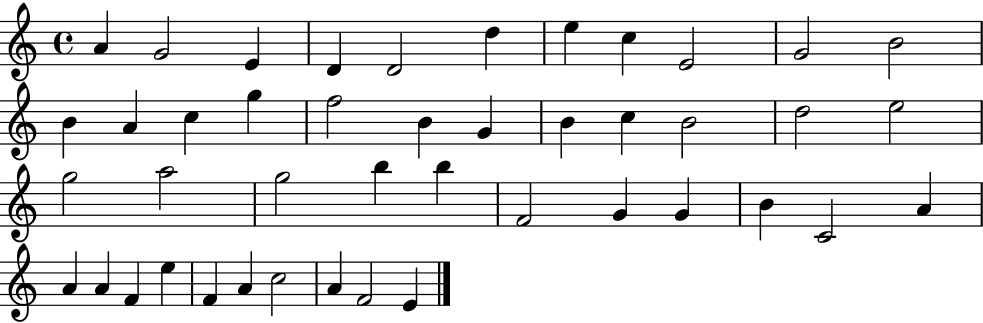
A4/q G4/h E4/q D4/q D4/h D5/q E5/q C5/q E4/h G4/h B4/h B4/q A4/q C5/q G5/q F5/h B4/q G4/q B4/q C5/q B4/h D5/h E5/h G5/h A5/h G5/h B5/q B5/q F4/h G4/q G4/q B4/q C4/h A4/q A4/q A4/q F4/q E5/q F4/q A4/q C5/h A4/q F4/h E4/q